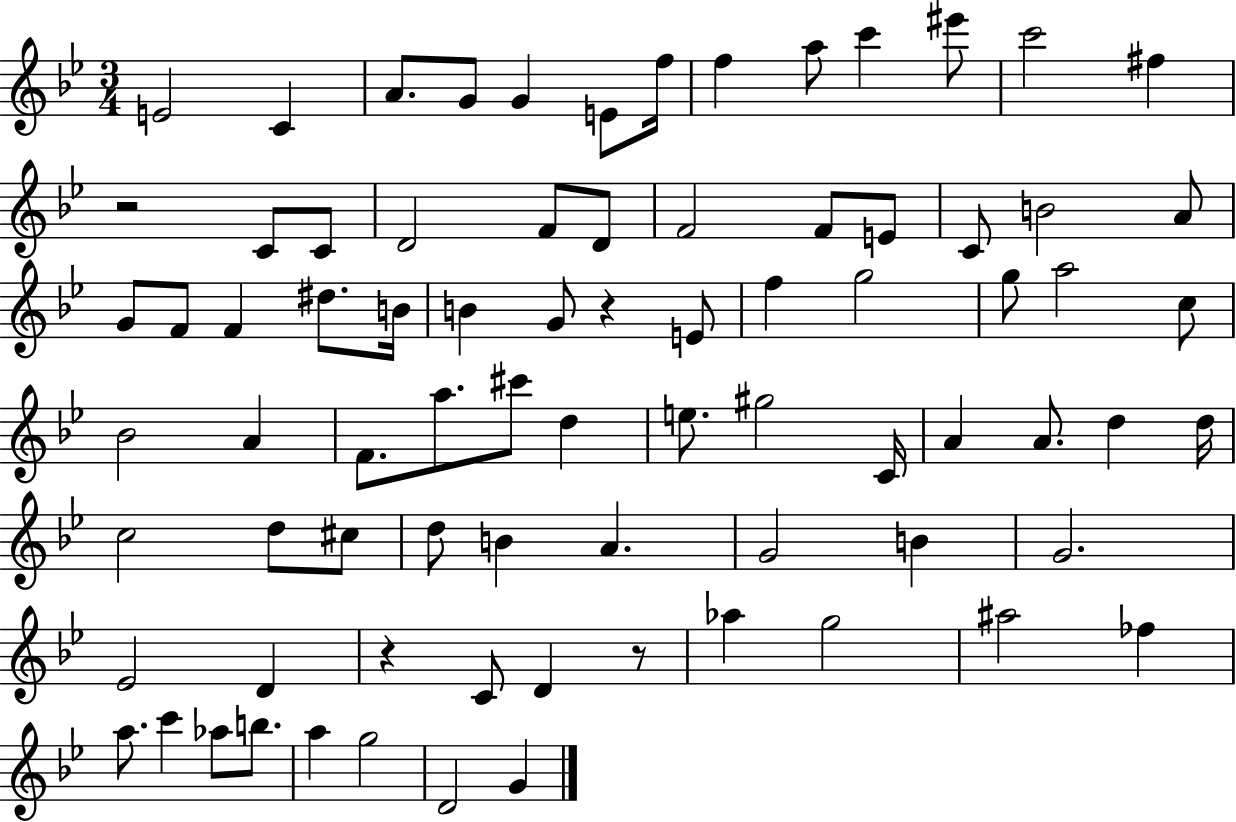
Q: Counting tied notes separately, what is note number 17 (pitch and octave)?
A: F4